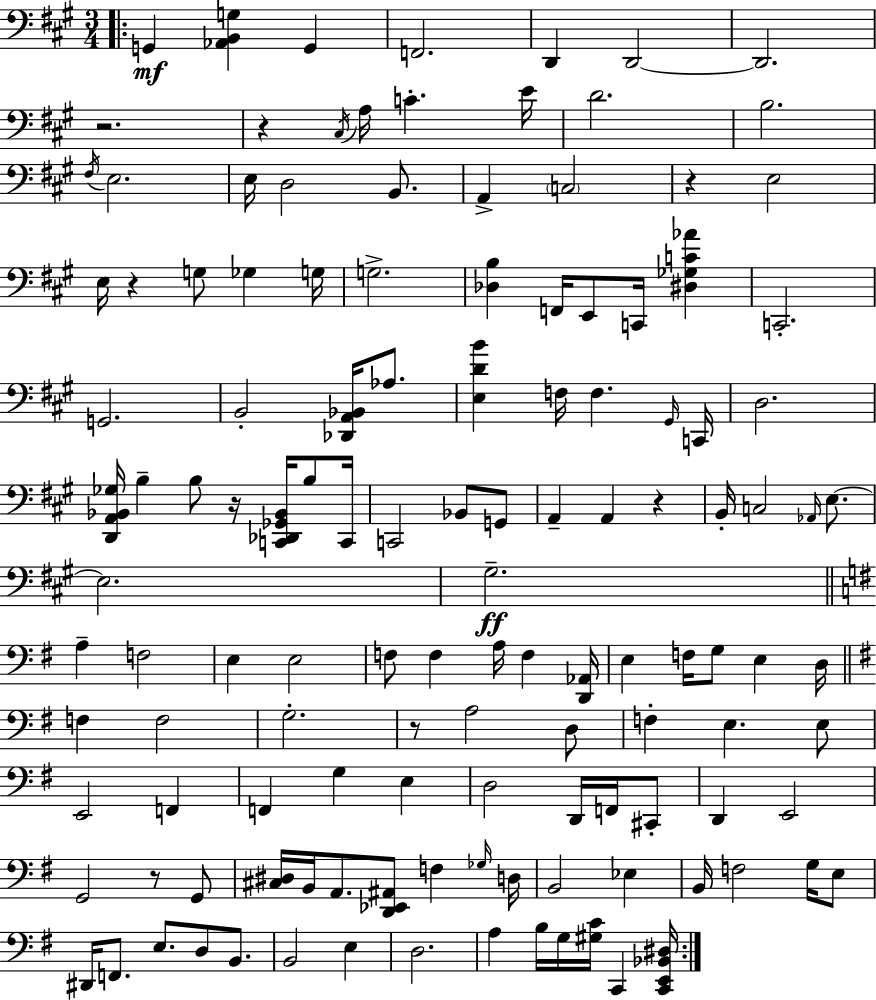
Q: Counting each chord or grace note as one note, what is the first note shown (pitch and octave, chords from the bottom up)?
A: G2